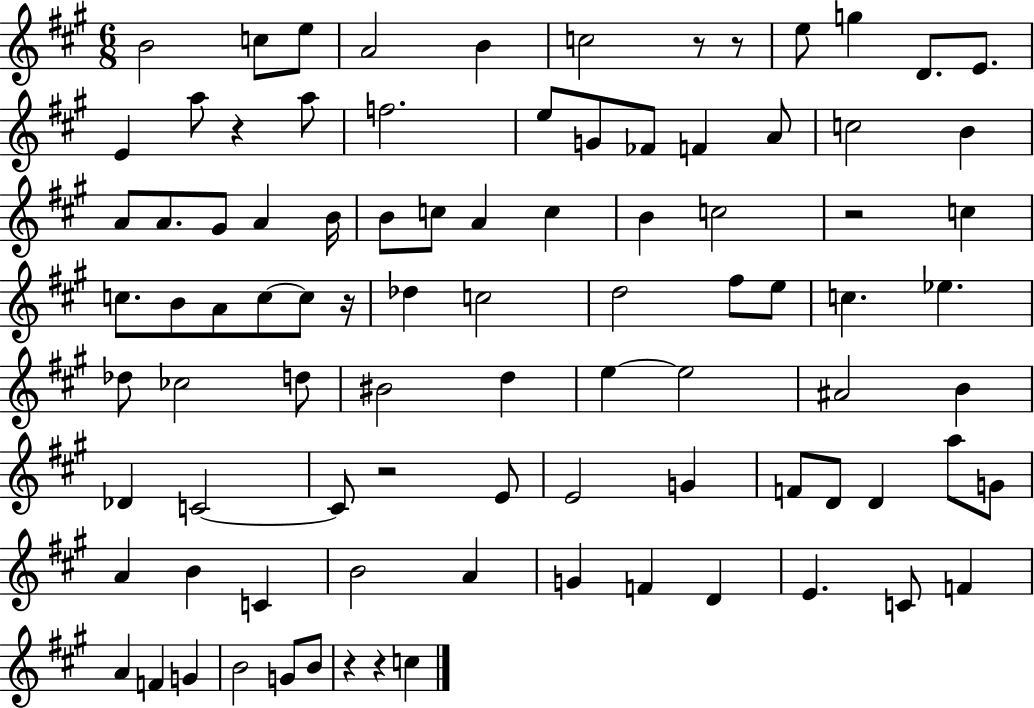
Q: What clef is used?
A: treble